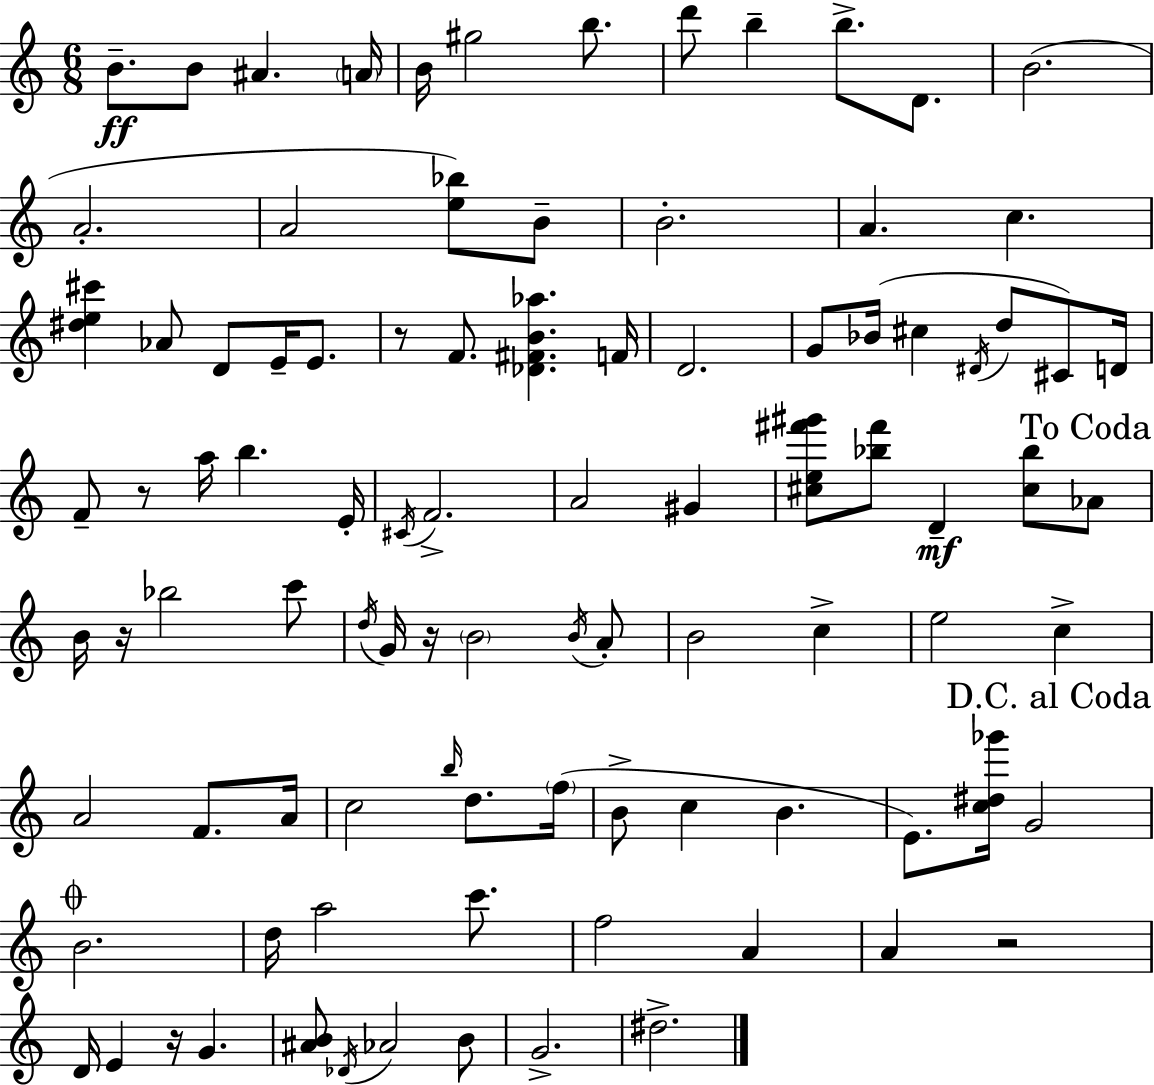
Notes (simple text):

B4/e. B4/e A#4/q. A4/s B4/s G#5/h B5/e. D6/e B5/q B5/e. D4/e. B4/h. A4/h. A4/h [E5,Bb5]/e B4/e B4/h. A4/q. C5/q. [D#5,E5,C#6]/q Ab4/e D4/e E4/s E4/e. R/e F4/e. [Db4,F#4,B4,Ab5]/q. F4/s D4/h. G4/e Bb4/s C#5/q {D#4/s} D5/e C#4/e D4/s F4/e R/e A5/s B5/q. E4/s {C#4/s} F4/h. A4/h G#4/q [C#5,E5,F#6,G#6]/e [Bb5,F#6]/e D4/q [C#5,Bb5]/e Ab4/e B4/s R/s Bb5/h C6/e {D5/s} G4/s R/s B4/h {B4/s} A4/e B4/h C5/q E5/h C5/q A4/h F4/e. A4/s C5/h {B5/s} D5/e. F5/s B4/e C5/q B4/q. E4/e. [C5,D#5,Gb6]/s G4/h B4/h. D5/s A5/h C6/e. F5/h A4/q A4/q R/h D4/s E4/q R/s G4/q. [A#4,B4]/e {Db4/s} Ab4/h B4/e G4/h. D#5/h.